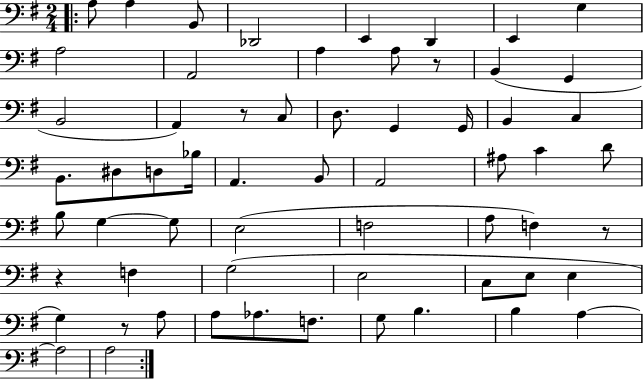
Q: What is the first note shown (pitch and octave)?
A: A3